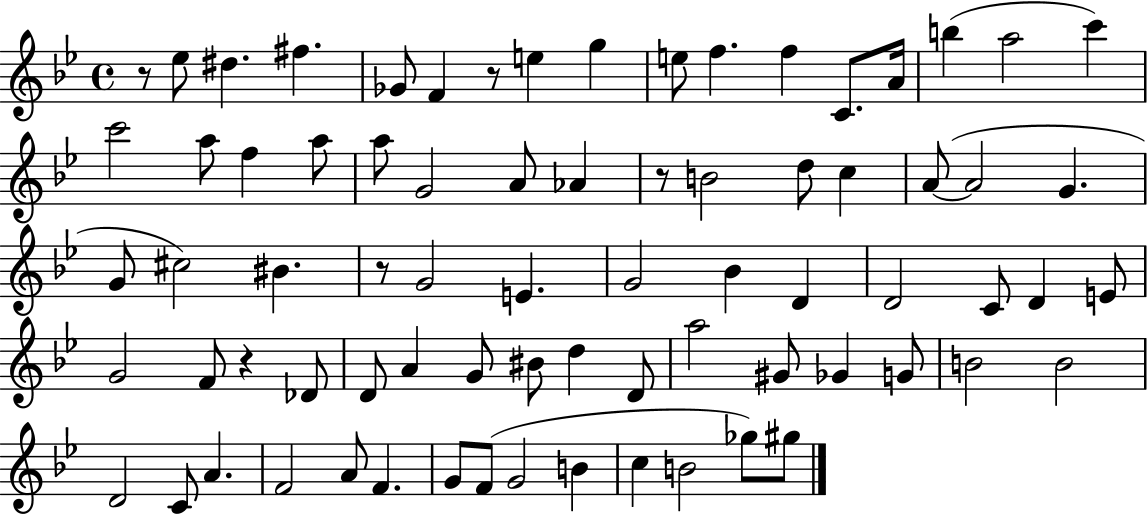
R/e Eb5/e D#5/q. F#5/q. Gb4/e F4/q R/e E5/q G5/q E5/e F5/q. F5/q C4/e. A4/s B5/q A5/h C6/q C6/h A5/e F5/q A5/e A5/e G4/h A4/e Ab4/q R/e B4/h D5/e C5/q A4/e A4/h G4/q. G4/e C#5/h B#4/q. R/e G4/h E4/q. G4/h Bb4/q D4/q D4/h C4/e D4/q E4/e G4/h F4/e R/q Db4/e D4/e A4/q G4/e B#4/e D5/q D4/e A5/h G#4/e Gb4/q G4/e B4/h B4/h D4/h C4/e A4/q. F4/h A4/e F4/q. G4/e F4/e G4/h B4/q C5/q B4/h Gb5/e G#5/e